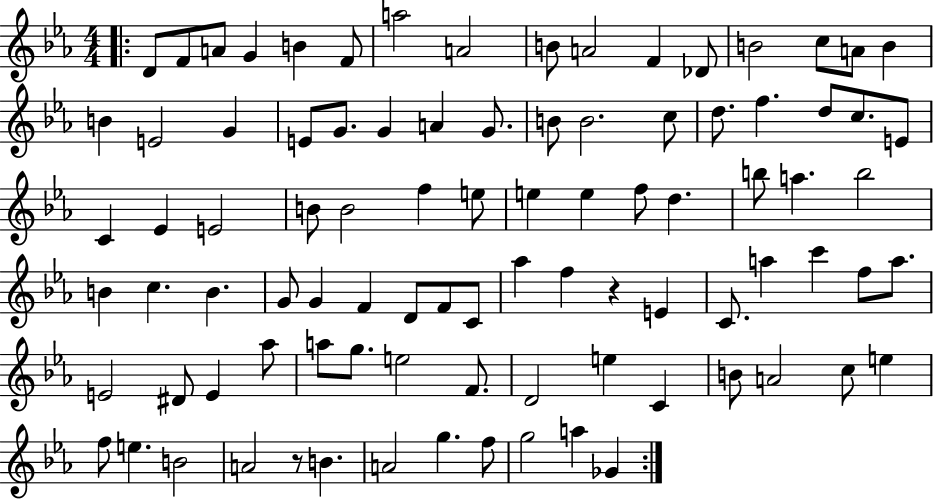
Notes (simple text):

D4/e F4/e A4/e G4/q B4/q F4/e A5/h A4/h B4/e A4/h F4/q Db4/e B4/h C5/e A4/e B4/q B4/q E4/h G4/q E4/e G4/e. G4/q A4/q G4/e. B4/e B4/h. C5/e D5/e. F5/q. D5/e C5/e. E4/e C4/q Eb4/q E4/h B4/e B4/h F5/q E5/e E5/q E5/q F5/e D5/q. B5/e A5/q. B5/h B4/q C5/q. B4/q. G4/e G4/q F4/q D4/e F4/e C4/e Ab5/q F5/q R/q E4/q C4/e. A5/q C6/q F5/e A5/e. E4/h D#4/e E4/q Ab5/e A5/e G5/e. E5/h F4/e. D4/h E5/q C4/q B4/e A4/h C5/e E5/q F5/e E5/q. B4/h A4/h R/e B4/q. A4/h G5/q. F5/e G5/h A5/q Gb4/q